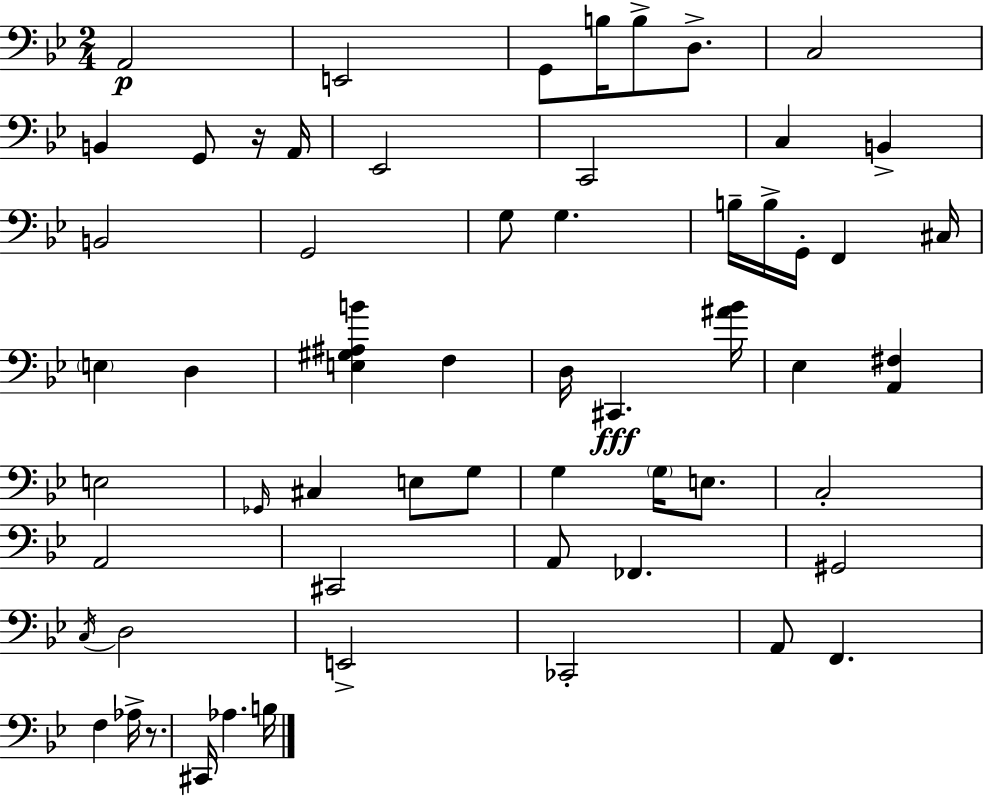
{
  \clef bass
  \numericTimeSignature
  \time 2/4
  \key g \minor
  a,2\p | e,2 | g,8 b16 b8-> d8.-> | c2 | \break b,4 g,8 r16 a,16 | ees,2 | c,2 | c4 b,4-> | \break b,2 | g,2 | g8 g4. | b16-- b16-> g,16-. f,4 cis16 | \break \parenthesize e4 d4 | <e gis ais b'>4 f4 | d16 cis,4.\fff <ais' bes'>16 | ees4 <a, fis>4 | \break e2 | \grace { ges,16 } cis4 e8 g8 | g4 \parenthesize g16 e8. | c2-. | \break a,2 | cis,2 | a,8 fes,4. | gis,2 | \break \acciaccatura { c16 } d2 | e,2-> | ces,2-. | a,8 f,4. | \break f4 aes16-> r8. | cis,16 aes4. b16 | \bar "|."
}